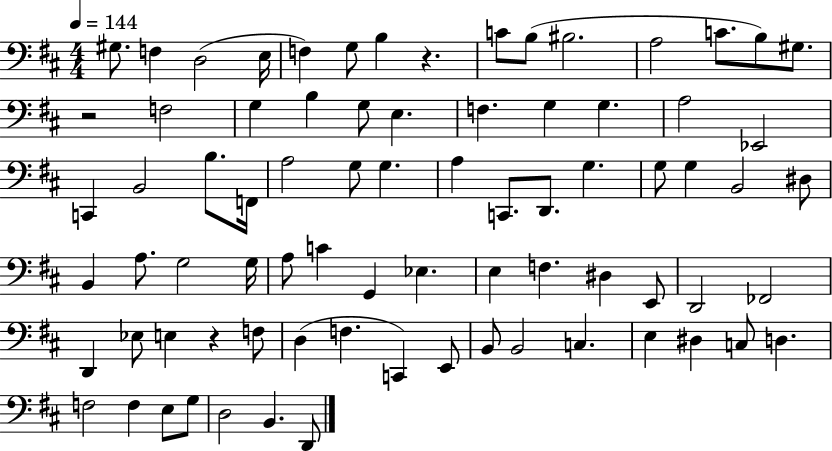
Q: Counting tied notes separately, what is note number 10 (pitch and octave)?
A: B#3